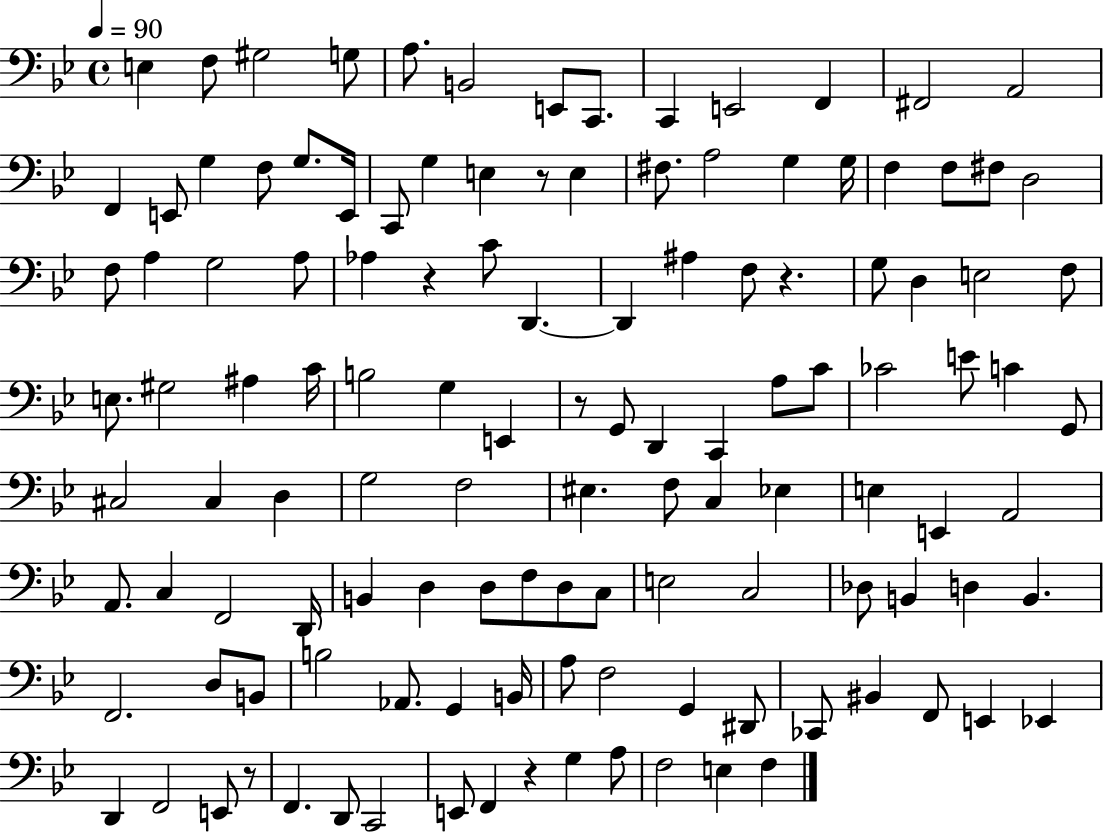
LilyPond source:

{
  \clef bass
  \time 4/4
  \defaultTimeSignature
  \key bes \major
  \tempo 4 = 90
  e4 f8 gis2 g8 | a8. b,2 e,8 c,8. | c,4 e,2 f,4 | fis,2 a,2 | \break f,4 e,8 g4 f8 g8. e,16 | c,8 g4 e4 r8 e4 | fis8. a2 g4 g16 | f4 f8 fis8 d2 | \break f8 a4 g2 a8 | aes4 r4 c'8 d,4.~ | d,4 ais4 f8 r4. | g8 d4 e2 f8 | \break e8. gis2 ais4 c'16 | b2 g4 e,4 | r8 g,8 d,4 c,4 a8 c'8 | ces'2 e'8 c'4 g,8 | \break cis2 cis4 d4 | g2 f2 | eis4. f8 c4 ees4 | e4 e,4 a,2 | \break a,8. c4 f,2 d,16 | b,4 d4 d8 f8 d8 c8 | e2 c2 | des8 b,4 d4 b,4. | \break f,2. d8 b,8 | b2 aes,8. g,4 b,16 | a8 f2 g,4 dis,8 | ces,8 bis,4 f,8 e,4 ees,4 | \break d,4 f,2 e,8 r8 | f,4. d,8 c,2 | e,8 f,4 r4 g4 a8 | f2 e4 f4 | \break \bar "|."
}